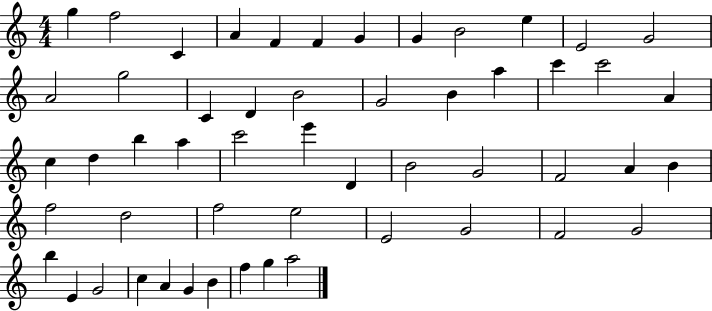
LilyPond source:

{
  \clef treble
  \numericTimeSignature
  \time 4/4
  \key c \major
  g''4 f''2 c'4 | a'4 f'4 f'4 g'4 | g'4 b'2 e''4 | e'2 g'2 | \break a'2 g''2 | c'4 d'4 b'2 | g'2 b'4 a''4 | c'''4 c'''2 a'4 | \break c''4 d''4 b''4 a''4 | c'''2 e'''4 d'4 | b'2 g'2 | f'2 a'4 b'4 | \break f''2 d''2 | f''2 e''2 | e'2 g'2 | f'2 g'2 | \break b''4 e'4 g'2 | c''4 a'4 g'4 b'4 | f''4 g''4 a''2 | \bar "|."
}